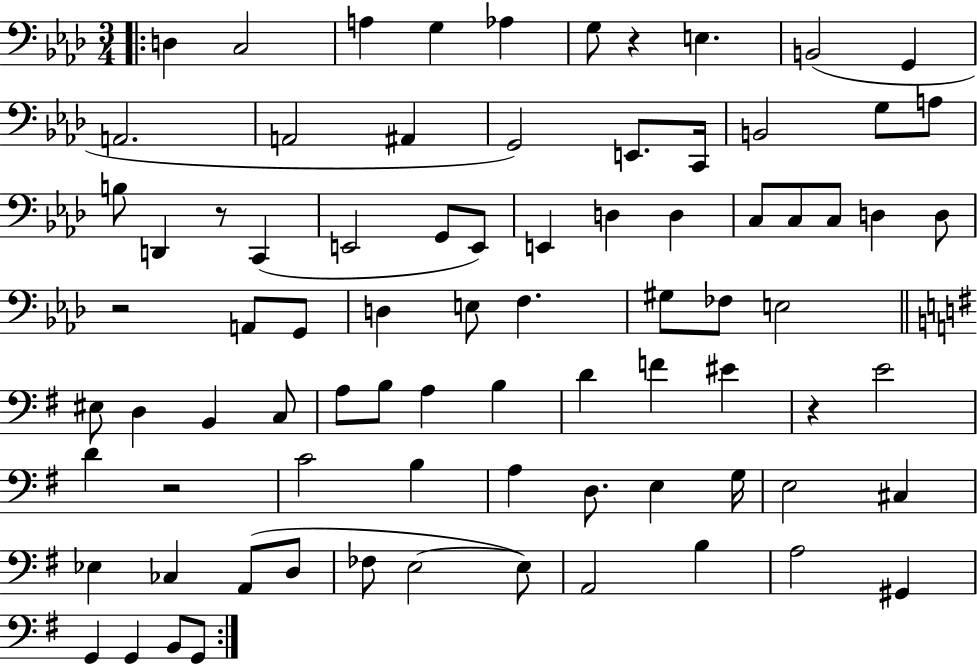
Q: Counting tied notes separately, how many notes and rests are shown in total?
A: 81